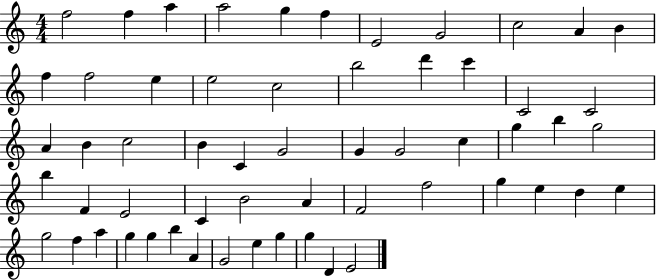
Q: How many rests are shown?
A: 0